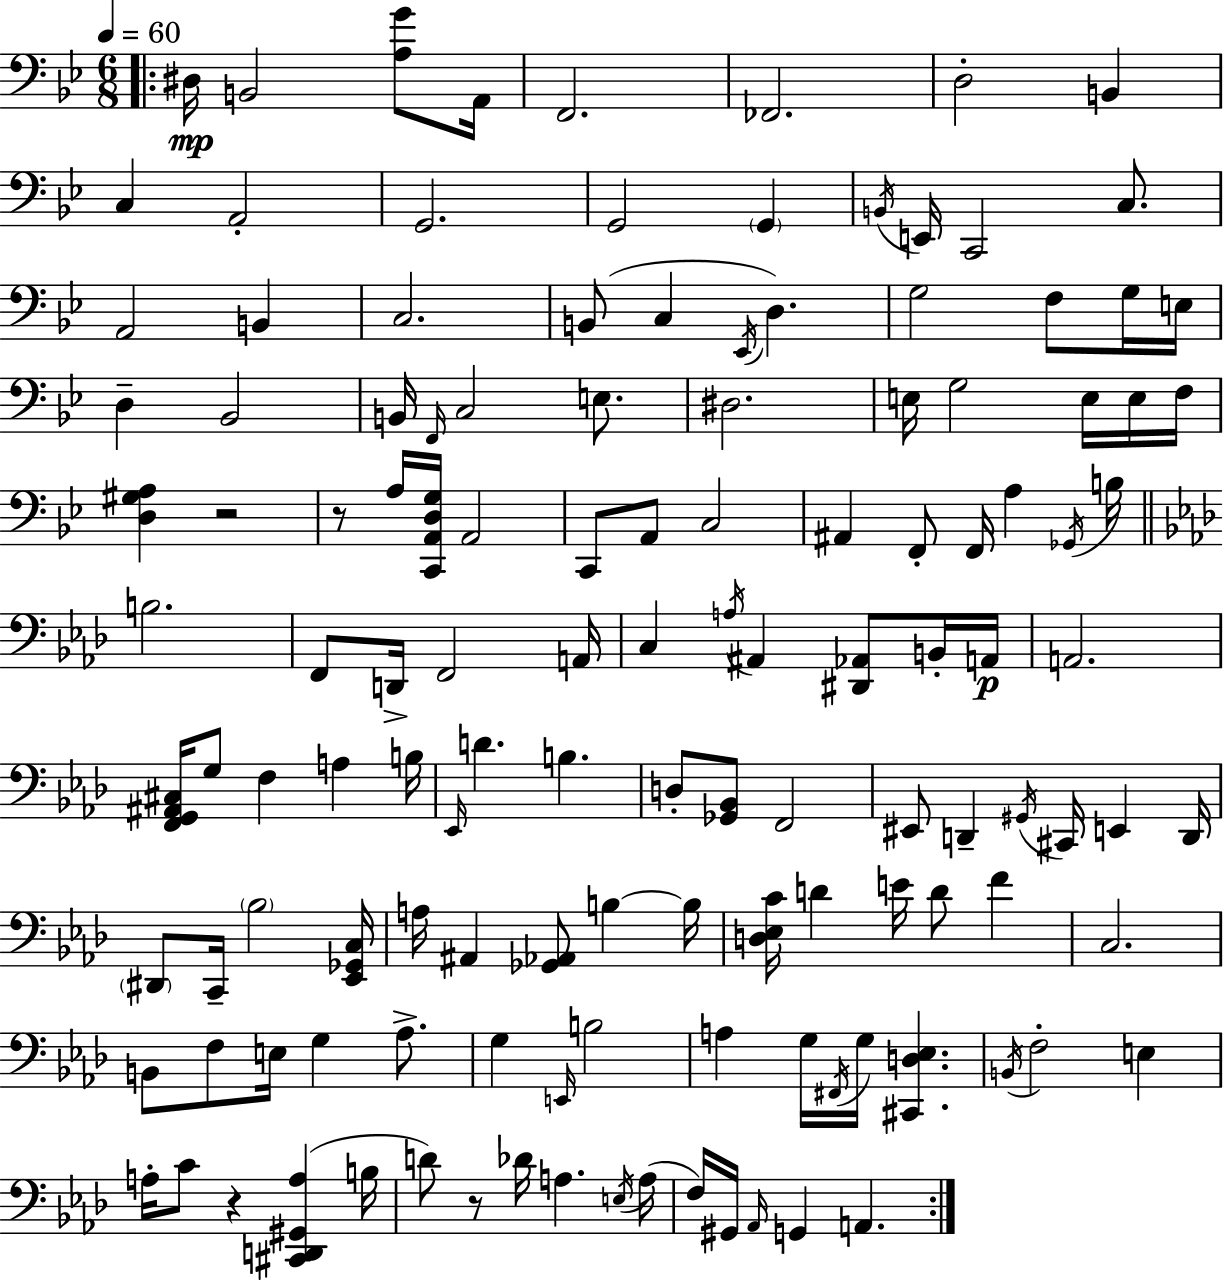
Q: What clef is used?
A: bass